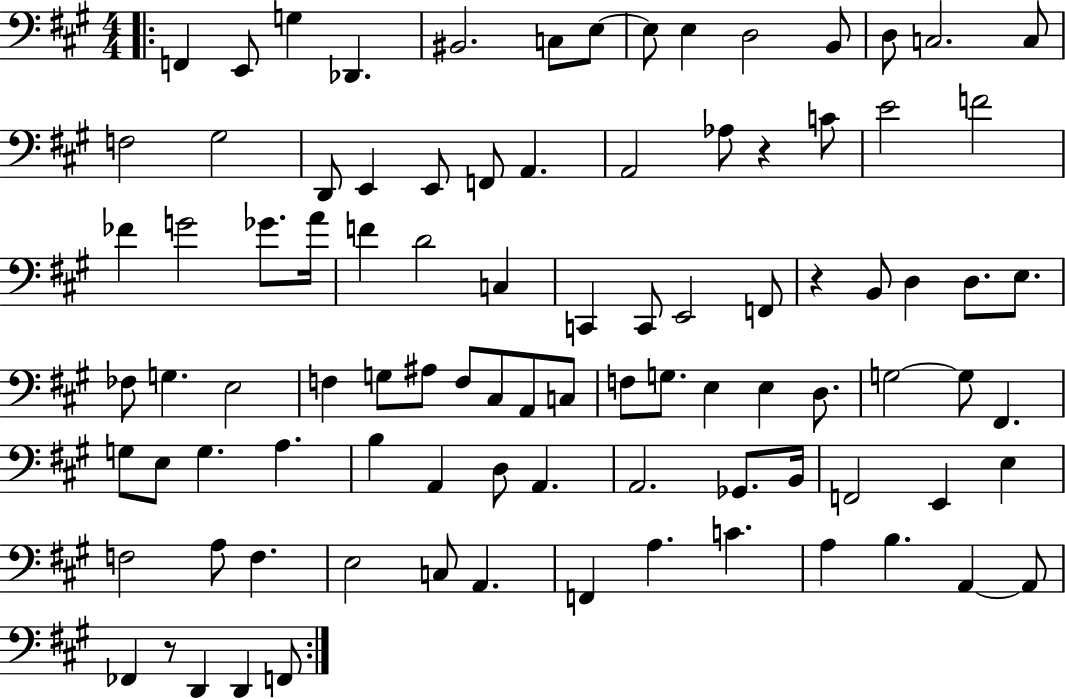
F2/q E2/e G3/q Db2/q. B#2/h. C3/e E3/e E3/e E3/q D3/h B2/e D3/e C3/h. C3/e F3/h G#3/h D2/e E2/q E2/e F2/e A2/q. A2/h Ab3/e R/q C4/e E4/h F4/h Fb4/q G4/h Gb4/e. A4/s F4/q D4/h C3/q C2/q C2/e E2/h F2/e R/q B2/e D3/q D3/e. E3/e. Fb3/e G3/q. E3/h F3/q G3/e A#3/e F3/e C#3/e A2/e C3/e F3/e G3/e. E3/q E3/q D3/e. G3/h G3/e F#2/q. G3/e E3/e G3/q. A3/q. B3/q A2/q D3/e A2/q. A2/h. Gb2/e. B2/s F2/h E2/q E3/q F3/h A3/e F3/q. E3/h C3/e A2/q. F2/q A3/q. C4/q. A3/q B3/q. A2/q A2/e Fb2/q R/e D2/q D2/q F2/e